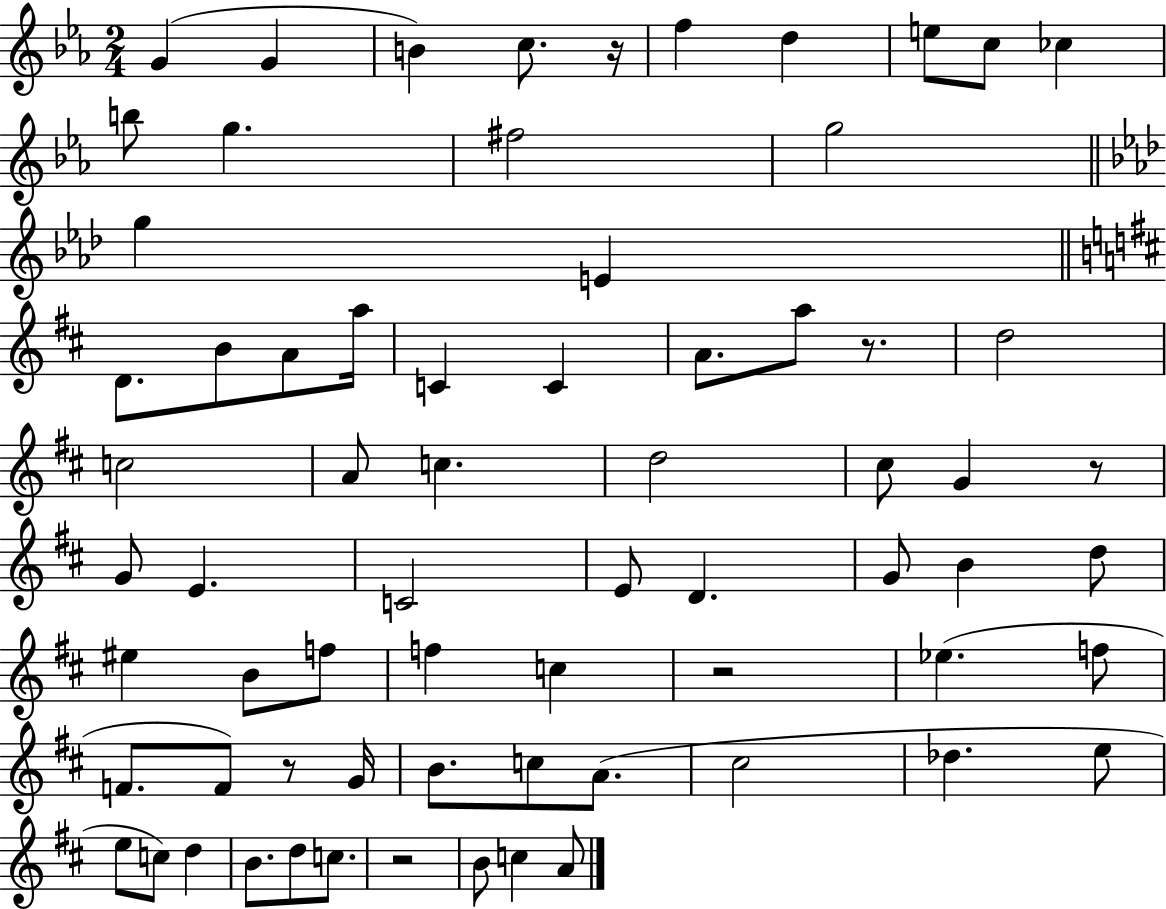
{
  \clef treble
  \numericTimeSignature
  \time 2/4
  \key ees \major
  g'4( g'4 | b'4) c''8. r16 | f''4 d''4 | e''8 c''8 ces''4 | \break b''8 g''4. | fis''2 | g''2 | \bar "||" \break \key aes \major g''4 e'4 | \bar "||" \break \key d \major d'8. b'8 a'8 a''16 | c'4 c'4 | a'8. a''8 r8. | d''2 | \break c''2 | a'8 c''4. | d''2 | cis''8 g'4 r8 | \break g'8 e'4. | c'2 | e'8 d'4. | g'8 b'4 d''8 | \break eis''4 b'8 f''8 | f''4 c''4 | r2 | ees''4.( f''8 | \break f'8. f'8) r8 g'16 | b'8. c''8 a'8.( | cis''2 | des''4. e''8 | \break e''8 c''8) d''4 | b'8. d''8 c''8. | r2 | b'8 c''4 a'8 | \break \bar "|."
}